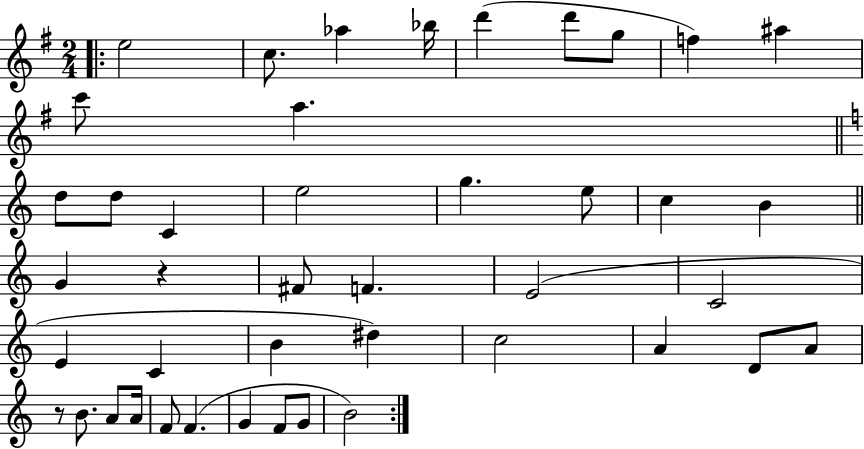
E5/h C5/e. Ab5/q Bb5/s D6/q D6/e G5/e F5/q A#5/q C6/e A5/q. D5/e D5/e C4/q E5/h G5/q. E5/e C5/q B4/q G4/q R/q F#4/e F4/q. E4/h C4/h E4/q C4/q B4/q D#5/q C5/h A4/q D4/e A4/e R/e B4/e. A4/e A4/s F4/e F4/q. G4/q F4/e G4/e B4/h